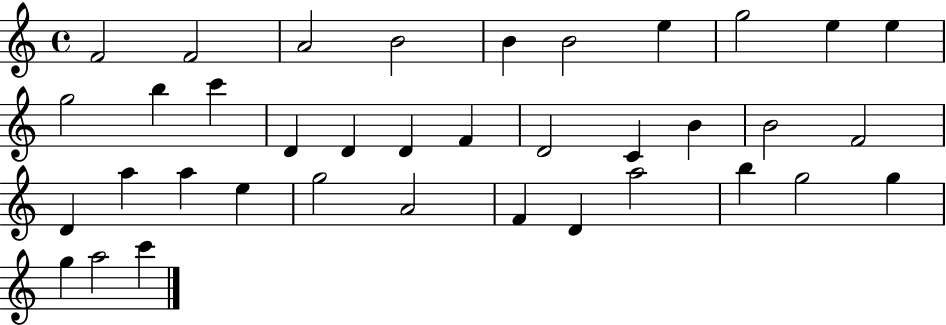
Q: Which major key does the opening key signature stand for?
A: C major